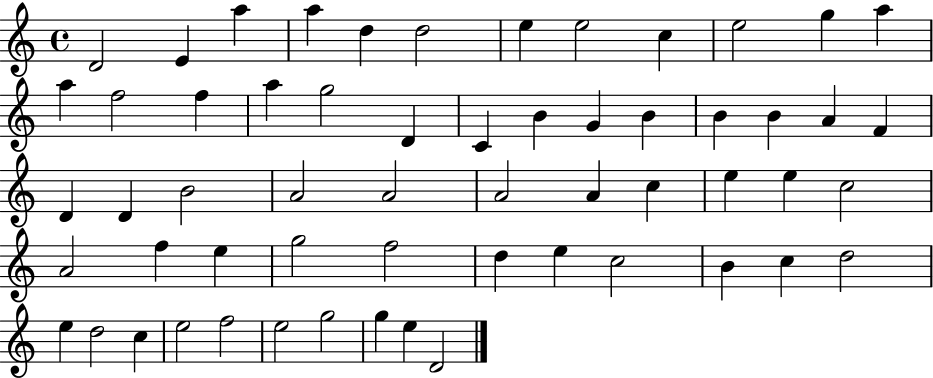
X:1
T:
M:C
L:1/8
K:C
D4 E2 a2 | a2 d2 d4 | e2 e4 c2 | e4 g2 a2 |
a2 f4 f2 | a2 g4 D2 | C2 B2 G2 B2 | B2 B2 A2 F2 |
D2 D2 B4 | A4 A4 | A4 A2 c2 | e2 e2 c4 |
A4 f2 e2 | g4 f4 | d2 e2 c4 | B2 c2 d4 |
e2 d4 c2 | e4 f4 | e4 g4 | g2 e2 D4 |]